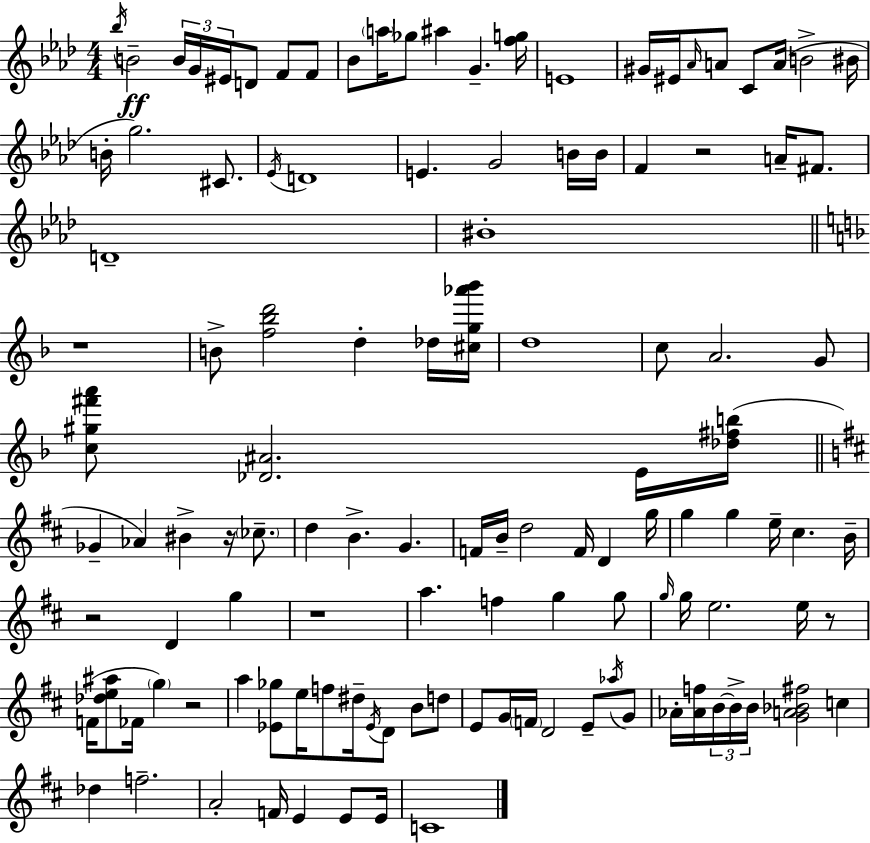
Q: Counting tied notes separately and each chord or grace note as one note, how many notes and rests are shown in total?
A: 120